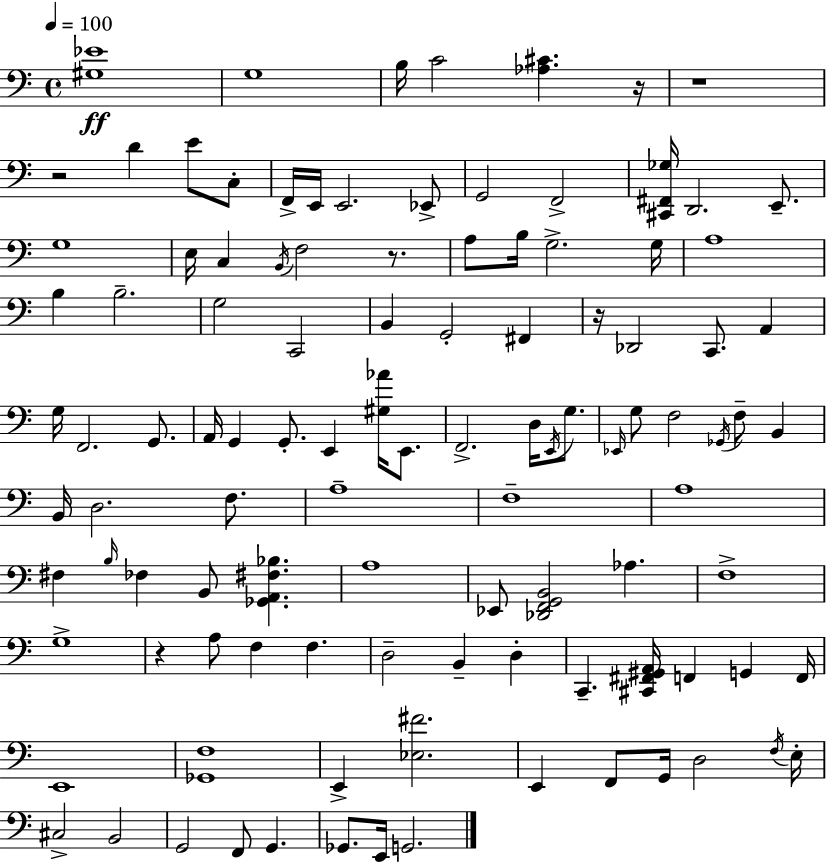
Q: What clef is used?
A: bass